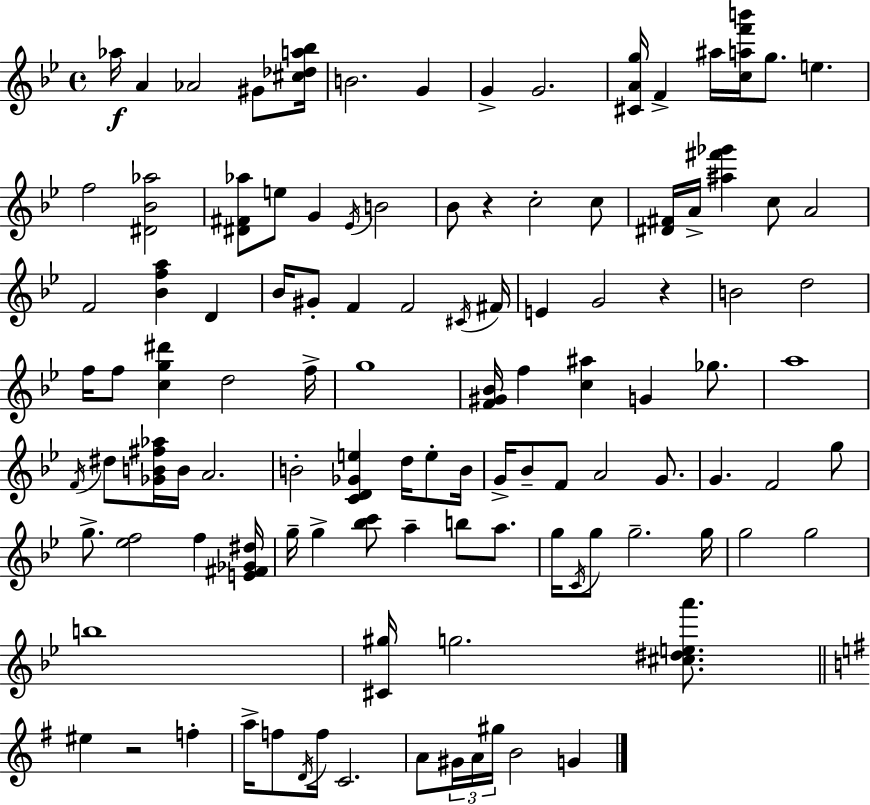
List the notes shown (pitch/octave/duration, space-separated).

Ab5/s A4/q Ab4/h G#4/e [C#5,Db5,A5,Bb5]/s B4/h. G4/q G4/q G4/h. [C#4,A4,G5]/s F4/q A#5/s [C5,A5,F6,B6]/s G5/e. E5/q. F5/h [D#4,Bb4,Ab5]/h [D#4,F#4,Ab5]/e E5/e G4/q {Eb4/s} B4/h Bb4/e R/q C5/h C5/e [D#4,F#4]/s A4/s [A#5,F#6,Gb6]/q C5/e A4/h F4/h [Bb4,F5,A5]/q D4/q Bb4/s G#4/e F4/q F4/h {C#4/s} F#4/s E4/q G4/h R/q B4/h D5/h F5/s F5/e [C5,G5,D#6]/q D5/h F5/s G5/w [F4,G#4,Bb4]/s F5/q [C5,A#5]/q G4/q Gb5/e. A5/w {F4/s} D#5/e [Gb4,B4,F#5,Ab5]/s B4/s A4/h. B4/h [C4,D4,Gb4,E5]/q D5/s E5/e B4/s G4/s Bb4/e F4/e A4/h G4/e. G4/q. F4/h G5/e G5/e. [Eb5,F5]/h F5/q [E4,F#4,Gb4,D#5]/s G5/s G5/q [Bb5,C6]/e A5/q B5/e A5/e. G5/s {C4/s} G5/e G5/h. G5/s G5/h G5/h B5/w [C#4,G#5]/s G5/h. [C#5,D#5,E5,A6]/e. E#5/q R/h F5/q A5/s F5/e {D4/s} F5/s C4/h. A4/e 3(G#4/s A4/s G#5/s) B4/h G4/q